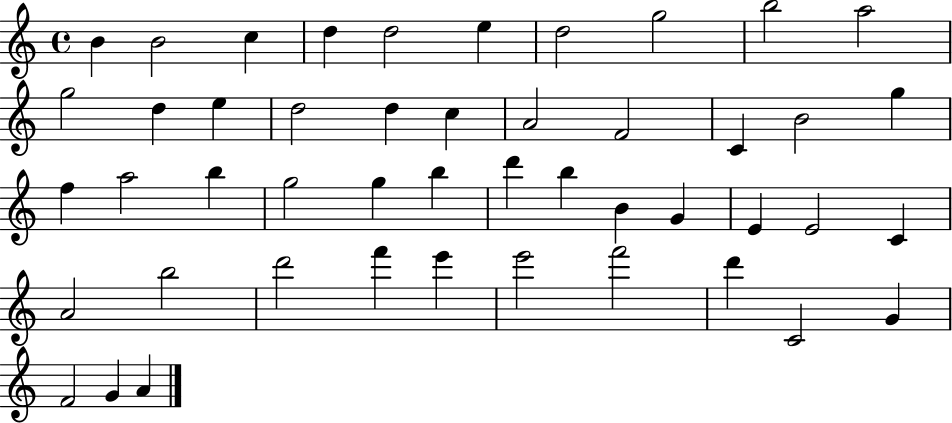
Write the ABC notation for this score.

X:1
T:
M:C
L:1/8
K:C
B2 B4 c2 | d2 d4 e2 | d4 g4 | b4 a4 |
g4 d2 e2 | d4 d2 c2 | A4 F4 | C2 B4 g2 |
f2 a4 b2 | g4 g2 b2 | d'2 b2 B2 G2 | E2 E4 C2 |
A4 b4 | d'4 f'2 e'2 | e'4 f'4 | d'2 C4 G2 |
F4 G2 A2 |]